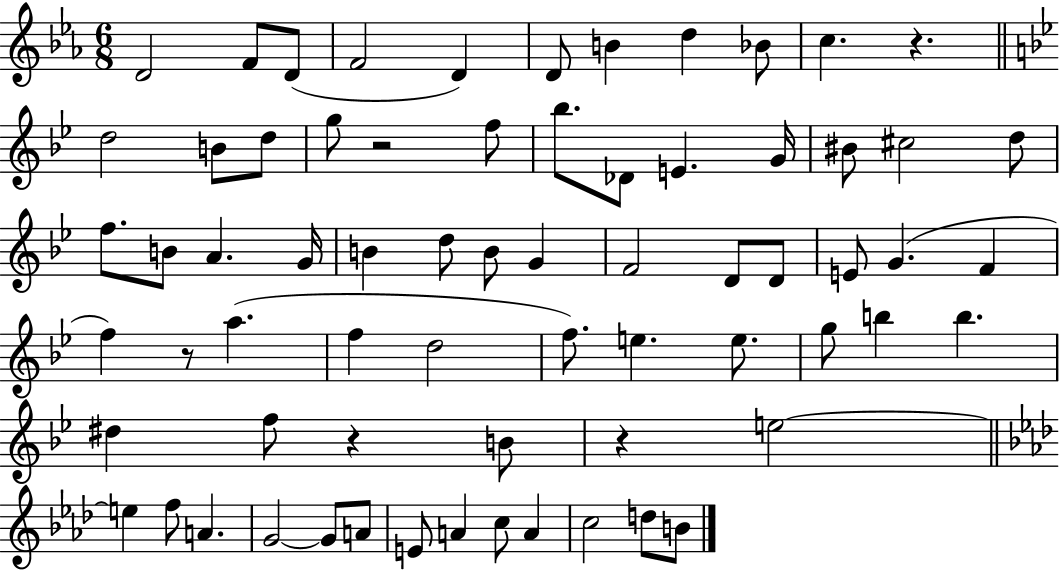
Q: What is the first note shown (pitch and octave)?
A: D4